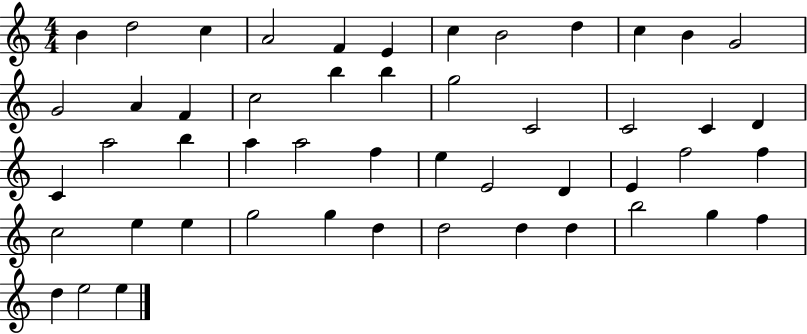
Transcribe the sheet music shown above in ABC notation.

X:1
T:
M:4/4
L:1/8
K:C
B2 d4 c2 | A4 F2 E2 | c2 B4 d2 | c2 B2 G4 |
G4 A2 F2 | c4 b2 b2 | g4 C4 | C4 C2 D2 |
C2 a4 b2 | a2 a4 f2 | e2 E4 D2 | E2 f4 f2 |
c4 e2 e2 | g4 g2 d2 | d4 d2 d2 | b4 g2 f2 |
d2 e4 e2 |]